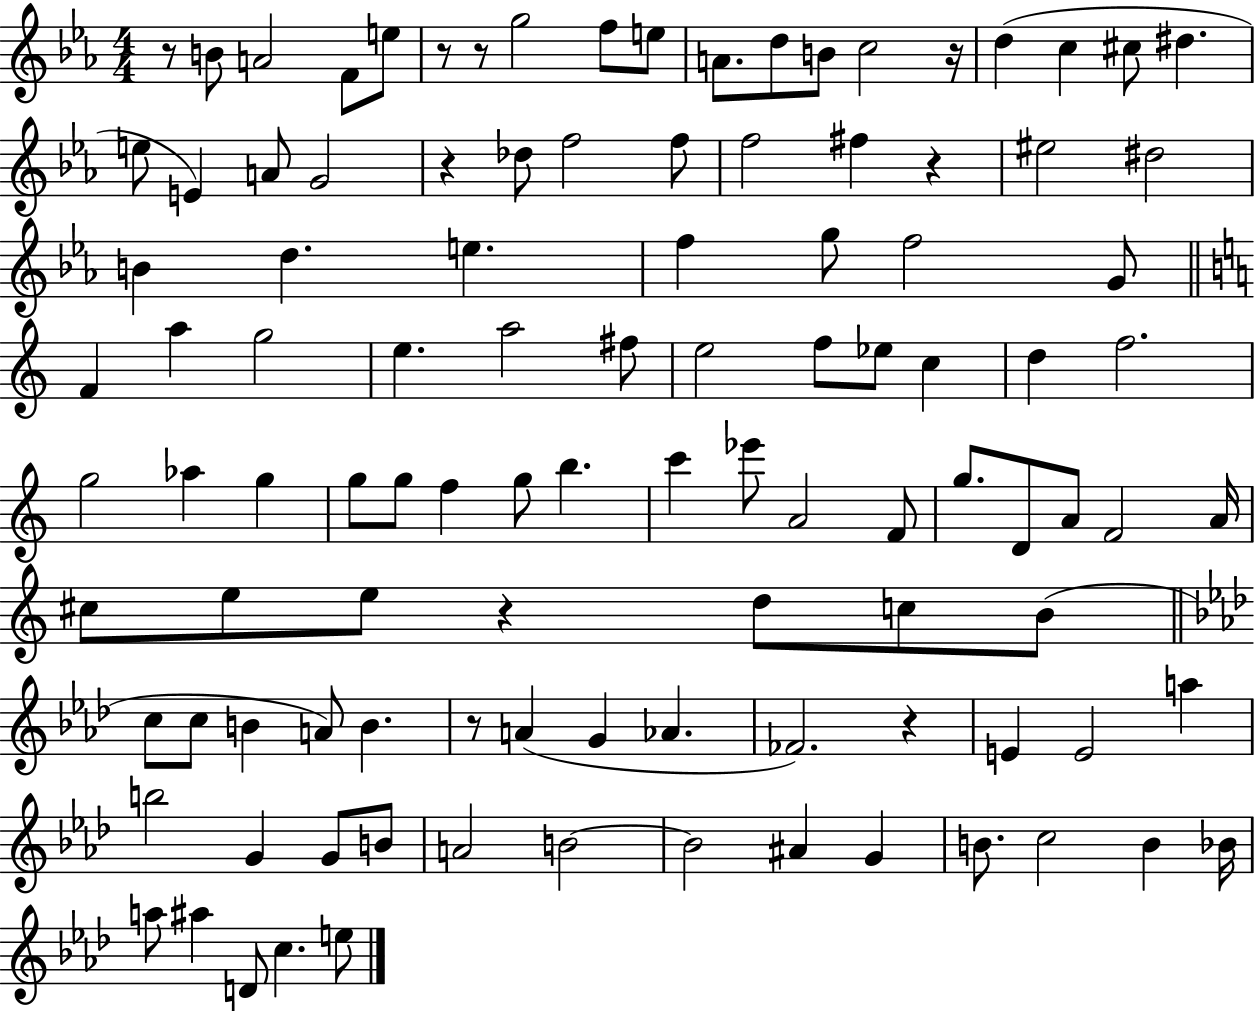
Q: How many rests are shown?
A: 9